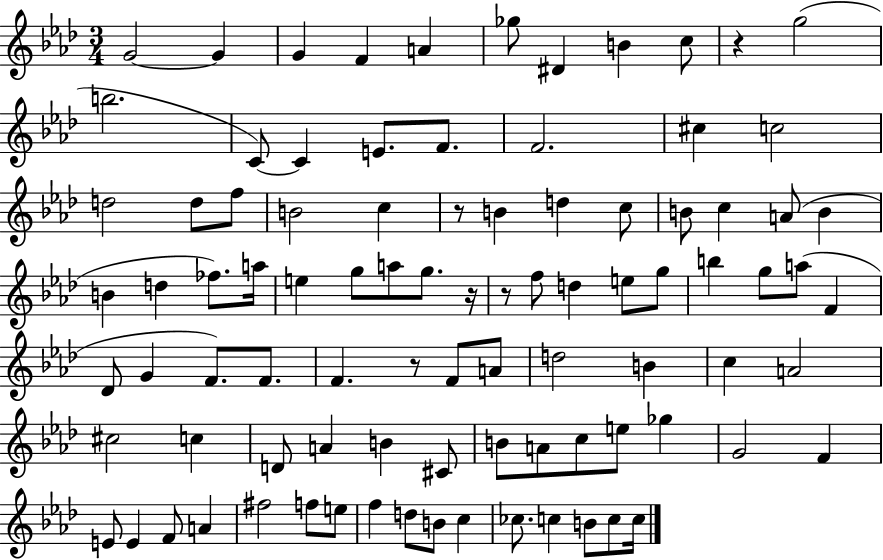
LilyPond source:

{
  \clef treble
  \numericTimeSignature
  \time 3/4
  \key aes \major
  g'2~ g'4 | g'4 f'4 a'4 | ges''8 dis'4 b'4 c''8 | r4 g''2( | \break b''2. | c'8~) c'4 e'8. f'8. | f'2. | cis''4 c''2 | \break d''2 d''8 f''8 | b'2 c''4 | r8 b'4 d''4 c''8 | b'8 c''4 a'8( b'4 | \break b'4 d''4 fes''8.) a''16 | e''4 g''8 a''8 g''8. r16 | r8 f''8 d''4 e''8 g''8 | b''4 g''8 a''8( f'4 | \break des'8 g'4 f'8.) f'8. | f'4. r8 f'8 a'8 | d''2 b'4 | c''4 a'2 | \break cis''2 c''4 | d'8 a'4 b'4 cis'8 | b'8 a'8 c''8 e''8 ges''4 | g'2 f'4 | \break e'8 e'4 f'8 a'4 | fis''2 f''8 e''8 | f''4 d''8 b'8 c''4 | ces''8. c''4 b'8 c''8 c''16 | \break \bar "|."
}